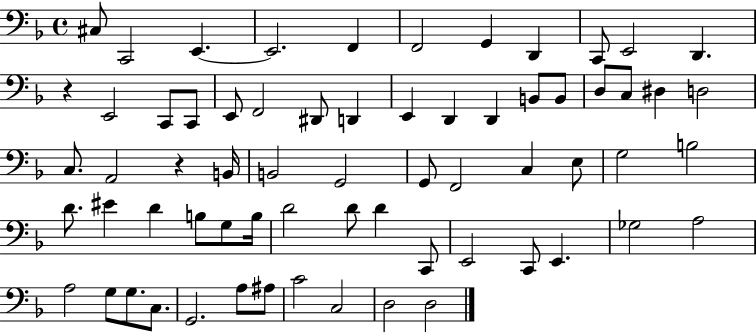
{
  \clef bass
  \time 4/4
  \defaultTimeSignature
  \key f \major
  cis8 c,2 e,4.~ | e,2. f,4 | f,2 g,4 d,4 | c,8 e,2 d,4. | \break r4 e,2 c,8 c,8 | e,8 f,2 dis,8 d,4 | e,4 d,4 d,4 b,8 b,8 | d8 c8 dis4 d2 | \break c8. a,2 r4 b,16 | b,2 g,2 | g,8 f,2 c4 e8 | g2 b2 | \break d'8. eis'4 d'4 b8 g8 b16 | d'2 d'8 d'4 c,8 | e,2 c,8 e,4. | ges2 a2 | \break a2 g8 g8. c8. | g,2. a8 ais8 | c'2 c2 | d2 d2 | \break \bar "|."
}